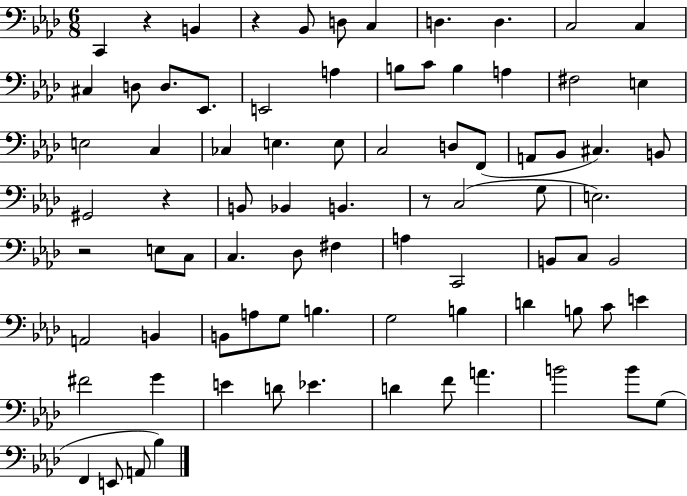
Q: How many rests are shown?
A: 5